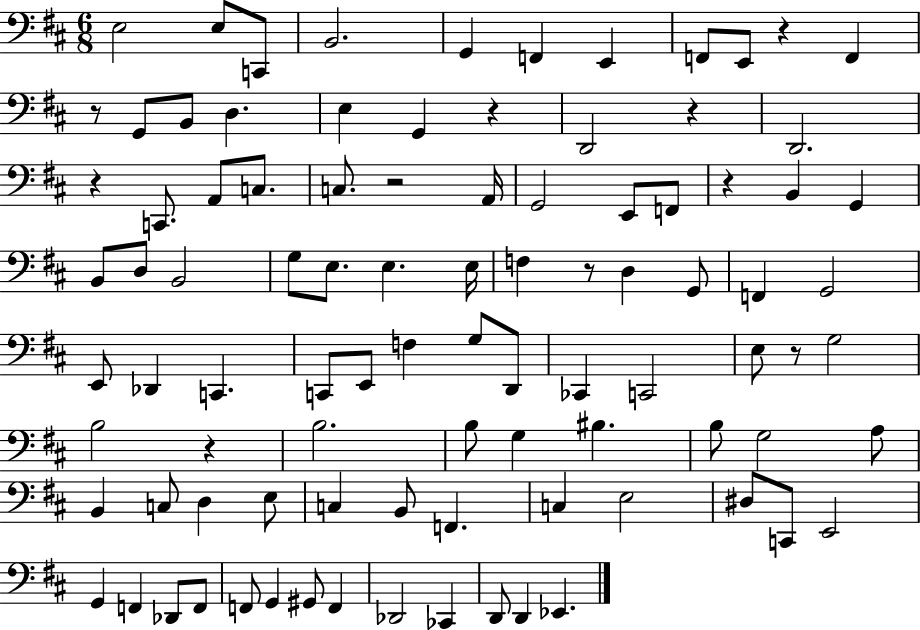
{
  \clef bass
  \numericTimeSignature
  \time 6/8
  \key d \major
  e2 e8 c,8 | b,2. | g,4 f,4 e,4 | f,8 e,8 r4 f,4 | \break r8 g,8 b,8 d4. | e4 g,4 r4 | d,2 r4 | d,2. | \break r4 c,8. a,8 c8. | c8. r2 a,16 | g,2 e,8 f,8 | r4 b,4 g,4 | \break b,8 d8 b,2 | g8 e8. e4. e16 | f4 r8 d4 g,8 | f,4 g,2 | \break e,8 des,4 c,4. | c,8 e,8 f4 g8 d,8 | ces,4 c,2 | e8 r8 g2 | \break b2 r4 | b2. | b8 g4 bis4. | b8 g2 a8 | \break b,4 c8 d4 e8 | c4 b,8 f,4. | c4 e2 | dis8 c,8 e,2 | \break g,4 f,4 des,8 f,8 | f,8 g,4 gis,8 f,4 | des,2 ces,4 | d,8 d,4 ees,4. | \break \bar "|."
}